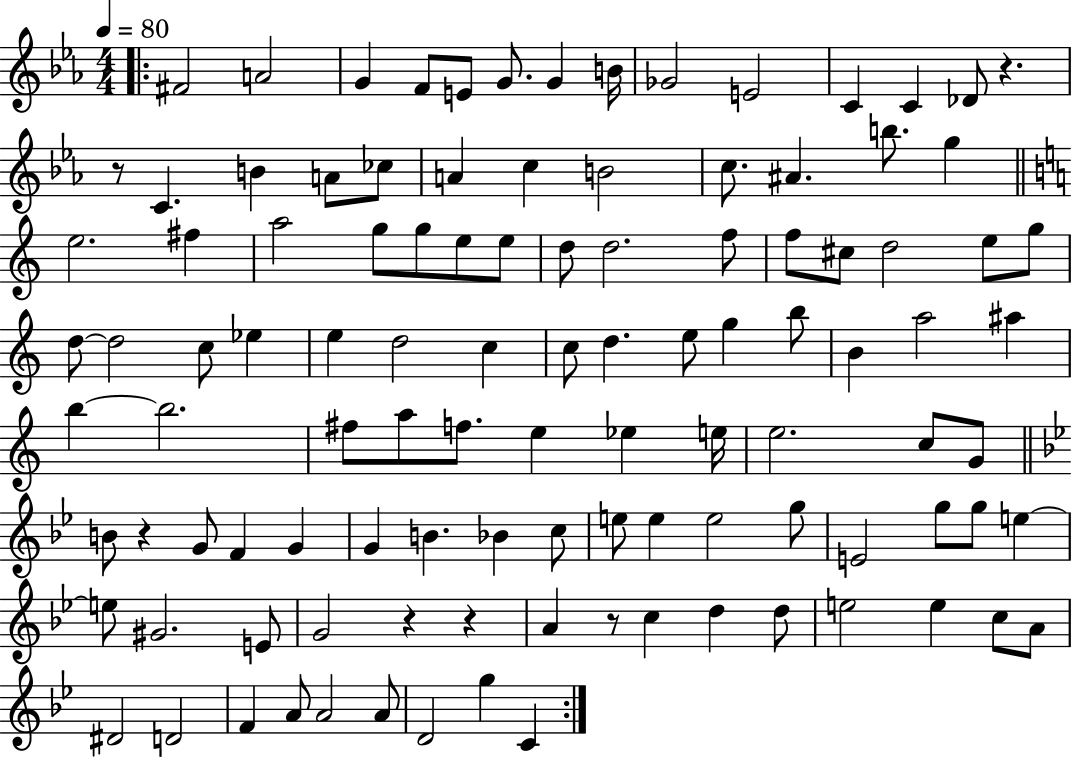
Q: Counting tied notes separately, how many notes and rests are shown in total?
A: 108